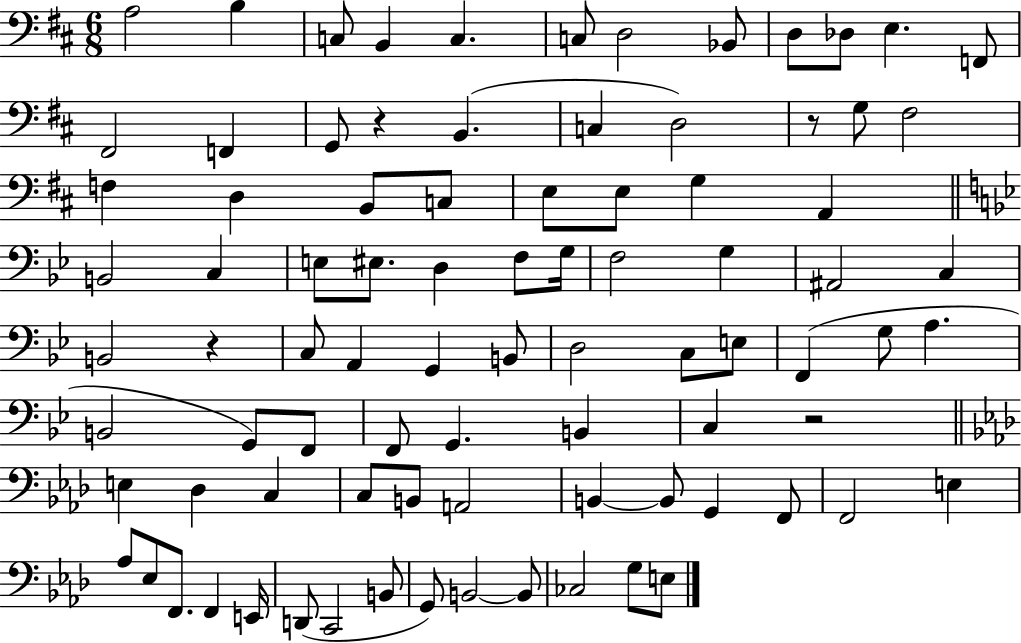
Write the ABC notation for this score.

X:1
T:
M:6/8
L:1/8
K:D clef=bass
A,4 B,2 | =C, B,,2 =C,3 | =C, D,4 _B,, | D, _D, E,3 =F,, |
F,,4 =F,,2 | G,, z2 (B,,3 | =C,2 D,4) | z G, F,4 |
=F,2 D,2 B,, =C, | E, E, G,2 A,,2 ||
K:Bb clef=bass
=B,,4 C,2 | =E, ^E,3/2 D,2 F, G,/2 | F,4 G,2 | ^A,,4 C,2 |
=B,,4 z2 | C, A,,2 G,,2 =B,, | D,4 C, =E, | (F,,2 G, A,3 |
=B,,4 G,,) F,, | F,, G,,3 =B,,2 | C,2 z4 ||
K:Fm clef=bass
=E,2 D,2 C,2 | C, =B,, =A,,4 | =B,,2- =B,, G,,2 F,, | F,,4 =E,2 |
A, E, F,,3/2 F,,2 =E,,/2 | (=D,, C,,4 =B,, | G,,) =B,,4- =B,, | _C,4 G, =E, |]